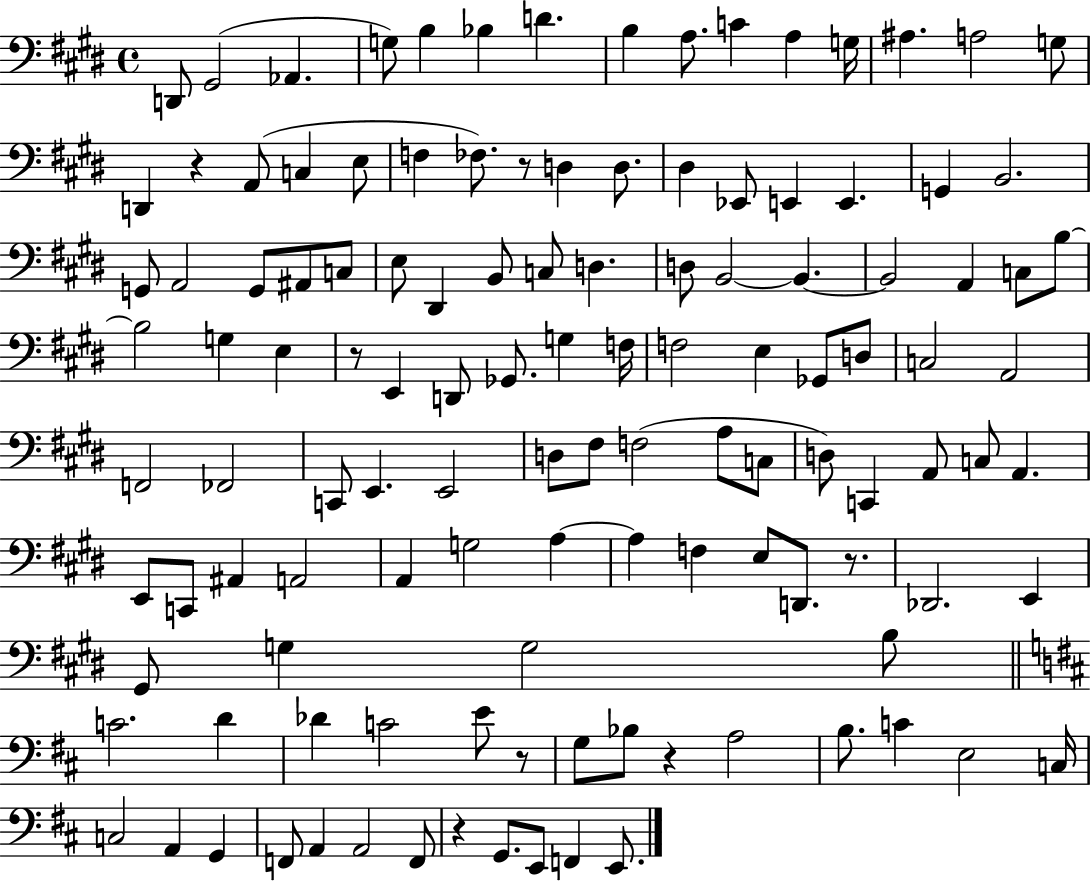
{
  \clef bass
  \time 4/4
  \defaultTimeSignature
  \key e \major
  d,8 gis,2( aes,4. | g8) b4 bes4 d'4. | b4 a8. c'4 a4 g16 | ais4. a2 g8 | \break d,4 r4 a,8( c4 e8 | f4 fes8.) r8 d4 d8. | dis4 ees,8 e,4 e,4. | g,4 b,2. | \break g,8 a,2 g,8 ais,8 c8 | e8 dis,4 b,8 c8 d4. | d8 b,2~ b,4.~ | b,2 a,4 c8 b8~ | \break b2 g4 e4 | r8 e,4 d,8 ges,8. g4 f16 | f2 e4 ges,8 d8 | c2 a,2 | \break f,2 fes,2 | c,8 e,4. e,2 | d8 fis8 f2( a8 c8 | d8) c,4 a,8 c8 a,4. | \break e,8 c,8 ais,4 a,2 | a,4 g2 a4~ | a4 f4 e8 d,8. r8. | des,2. e,4 | \break gis,8 g4 g2 b8 | \bar "||" \break \key b \minor c'2. d'4 | des'4 c'2 e'8 r8 | g8 bes8 r4 a2 | b8. c'4 e2 c16 | \break c2 a,4 g,4 | f,8 a,4 a,2 f,8 | r4 g,8. e,8 f,4 e,8. | \bar "|."
}